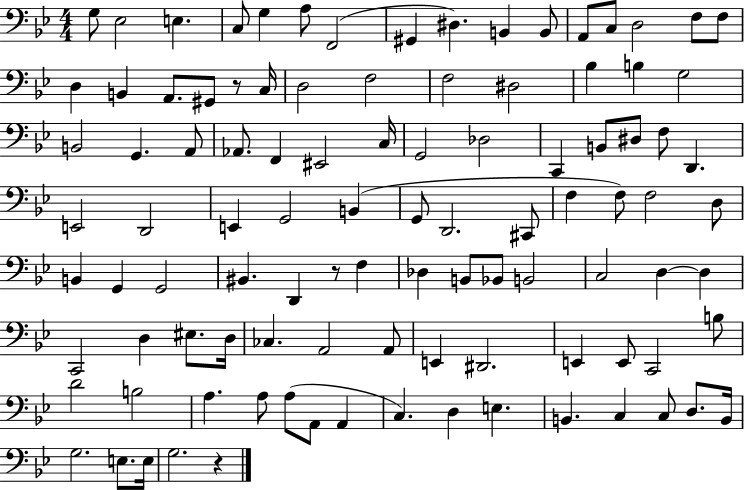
X:1
T:
M:4/4
L:1/8
K:Bb clef=bass
G, E,4 =E,3 | C, G,2 A, (F,,4 | ^G,,2 ^D,3) =B,,2 =B,, | A,, C, D,4 F, F, |
D,2 =B,,2 A,,3/2 ^G,, z C,/2 | D,4 F,4 | F,4 ^D,4 | B,2 =B,2 G,4 |
=B,,4 G,,3 A,, | _A,,3/2 F,,2 ^E,,4 C,/2 | G,,4 _D,4 | C,,2 =B,, ^D, F, =D,,3 |
=E,,4 D,,4 | =E,,2 G,,4 (=B,,2 | G,, D,,6 ^C,, | F,2 F,) F,4 D, |
=B,,2 G,,2 G,,4 | ^B,,3 D,,2 z F,2 | _D,2 =B,, _B,, =B,,4 | C,4 D,2- D,2 |
C,,4 D,2 ^E,3/2 D,/2 | _C,3 A,,4 A,, | =E,,2 ^D,,6 | =E,,2 =E,, C,,4 =B, |
D4 =B,4 | A,3 A, (A, A,, A,,2 | C,3) D,2 =E,3 | =B,,3 C,2 C, D,3/2 =B,,/2 |
G,6 =E,3/2 =E,/2 | G,6 z2 |]